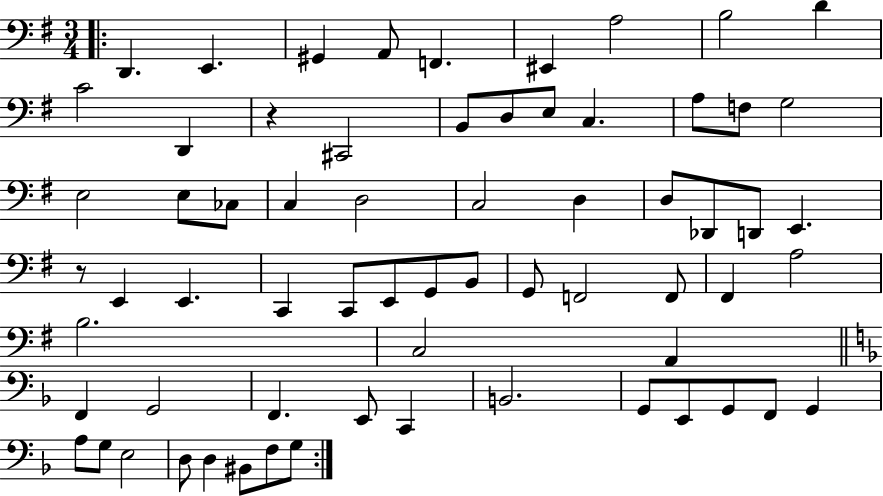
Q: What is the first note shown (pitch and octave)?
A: D2